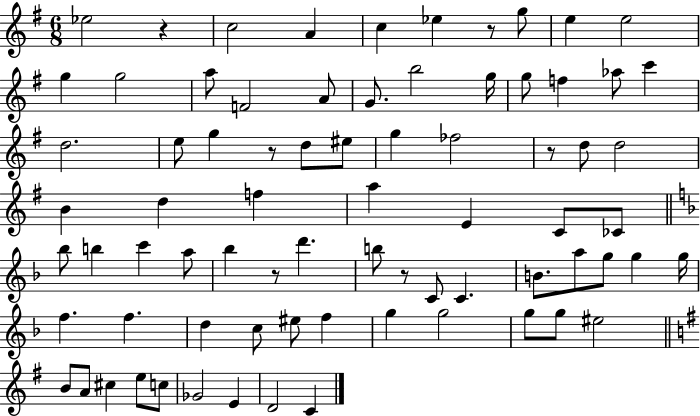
X:1
T:
M:6/8
L:1/8
K:G
_e4 z2 | c4 A2 | c2 _e2 z g | e2 e4 |
g2 g4 | a =F4 A | G3/2 b4 g/2 | g =f2 _a c'2 |
d6 | e g2 z d ^e | g2 _f4 | z d d4 |
B2 d2 =f2 | a2 E2 C _C ||
K:Dm
b =b2 c'2 a | b2 z d'3 | =b z C C3 | =B3/2 a g g2 g/2 |
f3 f3 | d2 c ^e f2 | g2 g4 | g g ^e4 ||
K:Em
B A ^c2 e =c | _G4 E2 | D4 C2 |]